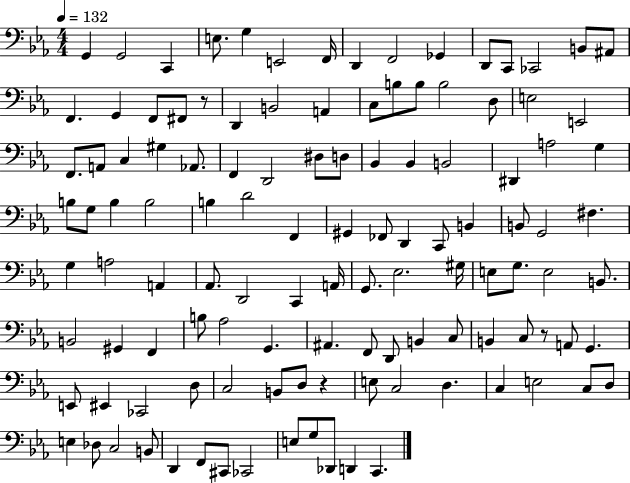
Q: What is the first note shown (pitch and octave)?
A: G2